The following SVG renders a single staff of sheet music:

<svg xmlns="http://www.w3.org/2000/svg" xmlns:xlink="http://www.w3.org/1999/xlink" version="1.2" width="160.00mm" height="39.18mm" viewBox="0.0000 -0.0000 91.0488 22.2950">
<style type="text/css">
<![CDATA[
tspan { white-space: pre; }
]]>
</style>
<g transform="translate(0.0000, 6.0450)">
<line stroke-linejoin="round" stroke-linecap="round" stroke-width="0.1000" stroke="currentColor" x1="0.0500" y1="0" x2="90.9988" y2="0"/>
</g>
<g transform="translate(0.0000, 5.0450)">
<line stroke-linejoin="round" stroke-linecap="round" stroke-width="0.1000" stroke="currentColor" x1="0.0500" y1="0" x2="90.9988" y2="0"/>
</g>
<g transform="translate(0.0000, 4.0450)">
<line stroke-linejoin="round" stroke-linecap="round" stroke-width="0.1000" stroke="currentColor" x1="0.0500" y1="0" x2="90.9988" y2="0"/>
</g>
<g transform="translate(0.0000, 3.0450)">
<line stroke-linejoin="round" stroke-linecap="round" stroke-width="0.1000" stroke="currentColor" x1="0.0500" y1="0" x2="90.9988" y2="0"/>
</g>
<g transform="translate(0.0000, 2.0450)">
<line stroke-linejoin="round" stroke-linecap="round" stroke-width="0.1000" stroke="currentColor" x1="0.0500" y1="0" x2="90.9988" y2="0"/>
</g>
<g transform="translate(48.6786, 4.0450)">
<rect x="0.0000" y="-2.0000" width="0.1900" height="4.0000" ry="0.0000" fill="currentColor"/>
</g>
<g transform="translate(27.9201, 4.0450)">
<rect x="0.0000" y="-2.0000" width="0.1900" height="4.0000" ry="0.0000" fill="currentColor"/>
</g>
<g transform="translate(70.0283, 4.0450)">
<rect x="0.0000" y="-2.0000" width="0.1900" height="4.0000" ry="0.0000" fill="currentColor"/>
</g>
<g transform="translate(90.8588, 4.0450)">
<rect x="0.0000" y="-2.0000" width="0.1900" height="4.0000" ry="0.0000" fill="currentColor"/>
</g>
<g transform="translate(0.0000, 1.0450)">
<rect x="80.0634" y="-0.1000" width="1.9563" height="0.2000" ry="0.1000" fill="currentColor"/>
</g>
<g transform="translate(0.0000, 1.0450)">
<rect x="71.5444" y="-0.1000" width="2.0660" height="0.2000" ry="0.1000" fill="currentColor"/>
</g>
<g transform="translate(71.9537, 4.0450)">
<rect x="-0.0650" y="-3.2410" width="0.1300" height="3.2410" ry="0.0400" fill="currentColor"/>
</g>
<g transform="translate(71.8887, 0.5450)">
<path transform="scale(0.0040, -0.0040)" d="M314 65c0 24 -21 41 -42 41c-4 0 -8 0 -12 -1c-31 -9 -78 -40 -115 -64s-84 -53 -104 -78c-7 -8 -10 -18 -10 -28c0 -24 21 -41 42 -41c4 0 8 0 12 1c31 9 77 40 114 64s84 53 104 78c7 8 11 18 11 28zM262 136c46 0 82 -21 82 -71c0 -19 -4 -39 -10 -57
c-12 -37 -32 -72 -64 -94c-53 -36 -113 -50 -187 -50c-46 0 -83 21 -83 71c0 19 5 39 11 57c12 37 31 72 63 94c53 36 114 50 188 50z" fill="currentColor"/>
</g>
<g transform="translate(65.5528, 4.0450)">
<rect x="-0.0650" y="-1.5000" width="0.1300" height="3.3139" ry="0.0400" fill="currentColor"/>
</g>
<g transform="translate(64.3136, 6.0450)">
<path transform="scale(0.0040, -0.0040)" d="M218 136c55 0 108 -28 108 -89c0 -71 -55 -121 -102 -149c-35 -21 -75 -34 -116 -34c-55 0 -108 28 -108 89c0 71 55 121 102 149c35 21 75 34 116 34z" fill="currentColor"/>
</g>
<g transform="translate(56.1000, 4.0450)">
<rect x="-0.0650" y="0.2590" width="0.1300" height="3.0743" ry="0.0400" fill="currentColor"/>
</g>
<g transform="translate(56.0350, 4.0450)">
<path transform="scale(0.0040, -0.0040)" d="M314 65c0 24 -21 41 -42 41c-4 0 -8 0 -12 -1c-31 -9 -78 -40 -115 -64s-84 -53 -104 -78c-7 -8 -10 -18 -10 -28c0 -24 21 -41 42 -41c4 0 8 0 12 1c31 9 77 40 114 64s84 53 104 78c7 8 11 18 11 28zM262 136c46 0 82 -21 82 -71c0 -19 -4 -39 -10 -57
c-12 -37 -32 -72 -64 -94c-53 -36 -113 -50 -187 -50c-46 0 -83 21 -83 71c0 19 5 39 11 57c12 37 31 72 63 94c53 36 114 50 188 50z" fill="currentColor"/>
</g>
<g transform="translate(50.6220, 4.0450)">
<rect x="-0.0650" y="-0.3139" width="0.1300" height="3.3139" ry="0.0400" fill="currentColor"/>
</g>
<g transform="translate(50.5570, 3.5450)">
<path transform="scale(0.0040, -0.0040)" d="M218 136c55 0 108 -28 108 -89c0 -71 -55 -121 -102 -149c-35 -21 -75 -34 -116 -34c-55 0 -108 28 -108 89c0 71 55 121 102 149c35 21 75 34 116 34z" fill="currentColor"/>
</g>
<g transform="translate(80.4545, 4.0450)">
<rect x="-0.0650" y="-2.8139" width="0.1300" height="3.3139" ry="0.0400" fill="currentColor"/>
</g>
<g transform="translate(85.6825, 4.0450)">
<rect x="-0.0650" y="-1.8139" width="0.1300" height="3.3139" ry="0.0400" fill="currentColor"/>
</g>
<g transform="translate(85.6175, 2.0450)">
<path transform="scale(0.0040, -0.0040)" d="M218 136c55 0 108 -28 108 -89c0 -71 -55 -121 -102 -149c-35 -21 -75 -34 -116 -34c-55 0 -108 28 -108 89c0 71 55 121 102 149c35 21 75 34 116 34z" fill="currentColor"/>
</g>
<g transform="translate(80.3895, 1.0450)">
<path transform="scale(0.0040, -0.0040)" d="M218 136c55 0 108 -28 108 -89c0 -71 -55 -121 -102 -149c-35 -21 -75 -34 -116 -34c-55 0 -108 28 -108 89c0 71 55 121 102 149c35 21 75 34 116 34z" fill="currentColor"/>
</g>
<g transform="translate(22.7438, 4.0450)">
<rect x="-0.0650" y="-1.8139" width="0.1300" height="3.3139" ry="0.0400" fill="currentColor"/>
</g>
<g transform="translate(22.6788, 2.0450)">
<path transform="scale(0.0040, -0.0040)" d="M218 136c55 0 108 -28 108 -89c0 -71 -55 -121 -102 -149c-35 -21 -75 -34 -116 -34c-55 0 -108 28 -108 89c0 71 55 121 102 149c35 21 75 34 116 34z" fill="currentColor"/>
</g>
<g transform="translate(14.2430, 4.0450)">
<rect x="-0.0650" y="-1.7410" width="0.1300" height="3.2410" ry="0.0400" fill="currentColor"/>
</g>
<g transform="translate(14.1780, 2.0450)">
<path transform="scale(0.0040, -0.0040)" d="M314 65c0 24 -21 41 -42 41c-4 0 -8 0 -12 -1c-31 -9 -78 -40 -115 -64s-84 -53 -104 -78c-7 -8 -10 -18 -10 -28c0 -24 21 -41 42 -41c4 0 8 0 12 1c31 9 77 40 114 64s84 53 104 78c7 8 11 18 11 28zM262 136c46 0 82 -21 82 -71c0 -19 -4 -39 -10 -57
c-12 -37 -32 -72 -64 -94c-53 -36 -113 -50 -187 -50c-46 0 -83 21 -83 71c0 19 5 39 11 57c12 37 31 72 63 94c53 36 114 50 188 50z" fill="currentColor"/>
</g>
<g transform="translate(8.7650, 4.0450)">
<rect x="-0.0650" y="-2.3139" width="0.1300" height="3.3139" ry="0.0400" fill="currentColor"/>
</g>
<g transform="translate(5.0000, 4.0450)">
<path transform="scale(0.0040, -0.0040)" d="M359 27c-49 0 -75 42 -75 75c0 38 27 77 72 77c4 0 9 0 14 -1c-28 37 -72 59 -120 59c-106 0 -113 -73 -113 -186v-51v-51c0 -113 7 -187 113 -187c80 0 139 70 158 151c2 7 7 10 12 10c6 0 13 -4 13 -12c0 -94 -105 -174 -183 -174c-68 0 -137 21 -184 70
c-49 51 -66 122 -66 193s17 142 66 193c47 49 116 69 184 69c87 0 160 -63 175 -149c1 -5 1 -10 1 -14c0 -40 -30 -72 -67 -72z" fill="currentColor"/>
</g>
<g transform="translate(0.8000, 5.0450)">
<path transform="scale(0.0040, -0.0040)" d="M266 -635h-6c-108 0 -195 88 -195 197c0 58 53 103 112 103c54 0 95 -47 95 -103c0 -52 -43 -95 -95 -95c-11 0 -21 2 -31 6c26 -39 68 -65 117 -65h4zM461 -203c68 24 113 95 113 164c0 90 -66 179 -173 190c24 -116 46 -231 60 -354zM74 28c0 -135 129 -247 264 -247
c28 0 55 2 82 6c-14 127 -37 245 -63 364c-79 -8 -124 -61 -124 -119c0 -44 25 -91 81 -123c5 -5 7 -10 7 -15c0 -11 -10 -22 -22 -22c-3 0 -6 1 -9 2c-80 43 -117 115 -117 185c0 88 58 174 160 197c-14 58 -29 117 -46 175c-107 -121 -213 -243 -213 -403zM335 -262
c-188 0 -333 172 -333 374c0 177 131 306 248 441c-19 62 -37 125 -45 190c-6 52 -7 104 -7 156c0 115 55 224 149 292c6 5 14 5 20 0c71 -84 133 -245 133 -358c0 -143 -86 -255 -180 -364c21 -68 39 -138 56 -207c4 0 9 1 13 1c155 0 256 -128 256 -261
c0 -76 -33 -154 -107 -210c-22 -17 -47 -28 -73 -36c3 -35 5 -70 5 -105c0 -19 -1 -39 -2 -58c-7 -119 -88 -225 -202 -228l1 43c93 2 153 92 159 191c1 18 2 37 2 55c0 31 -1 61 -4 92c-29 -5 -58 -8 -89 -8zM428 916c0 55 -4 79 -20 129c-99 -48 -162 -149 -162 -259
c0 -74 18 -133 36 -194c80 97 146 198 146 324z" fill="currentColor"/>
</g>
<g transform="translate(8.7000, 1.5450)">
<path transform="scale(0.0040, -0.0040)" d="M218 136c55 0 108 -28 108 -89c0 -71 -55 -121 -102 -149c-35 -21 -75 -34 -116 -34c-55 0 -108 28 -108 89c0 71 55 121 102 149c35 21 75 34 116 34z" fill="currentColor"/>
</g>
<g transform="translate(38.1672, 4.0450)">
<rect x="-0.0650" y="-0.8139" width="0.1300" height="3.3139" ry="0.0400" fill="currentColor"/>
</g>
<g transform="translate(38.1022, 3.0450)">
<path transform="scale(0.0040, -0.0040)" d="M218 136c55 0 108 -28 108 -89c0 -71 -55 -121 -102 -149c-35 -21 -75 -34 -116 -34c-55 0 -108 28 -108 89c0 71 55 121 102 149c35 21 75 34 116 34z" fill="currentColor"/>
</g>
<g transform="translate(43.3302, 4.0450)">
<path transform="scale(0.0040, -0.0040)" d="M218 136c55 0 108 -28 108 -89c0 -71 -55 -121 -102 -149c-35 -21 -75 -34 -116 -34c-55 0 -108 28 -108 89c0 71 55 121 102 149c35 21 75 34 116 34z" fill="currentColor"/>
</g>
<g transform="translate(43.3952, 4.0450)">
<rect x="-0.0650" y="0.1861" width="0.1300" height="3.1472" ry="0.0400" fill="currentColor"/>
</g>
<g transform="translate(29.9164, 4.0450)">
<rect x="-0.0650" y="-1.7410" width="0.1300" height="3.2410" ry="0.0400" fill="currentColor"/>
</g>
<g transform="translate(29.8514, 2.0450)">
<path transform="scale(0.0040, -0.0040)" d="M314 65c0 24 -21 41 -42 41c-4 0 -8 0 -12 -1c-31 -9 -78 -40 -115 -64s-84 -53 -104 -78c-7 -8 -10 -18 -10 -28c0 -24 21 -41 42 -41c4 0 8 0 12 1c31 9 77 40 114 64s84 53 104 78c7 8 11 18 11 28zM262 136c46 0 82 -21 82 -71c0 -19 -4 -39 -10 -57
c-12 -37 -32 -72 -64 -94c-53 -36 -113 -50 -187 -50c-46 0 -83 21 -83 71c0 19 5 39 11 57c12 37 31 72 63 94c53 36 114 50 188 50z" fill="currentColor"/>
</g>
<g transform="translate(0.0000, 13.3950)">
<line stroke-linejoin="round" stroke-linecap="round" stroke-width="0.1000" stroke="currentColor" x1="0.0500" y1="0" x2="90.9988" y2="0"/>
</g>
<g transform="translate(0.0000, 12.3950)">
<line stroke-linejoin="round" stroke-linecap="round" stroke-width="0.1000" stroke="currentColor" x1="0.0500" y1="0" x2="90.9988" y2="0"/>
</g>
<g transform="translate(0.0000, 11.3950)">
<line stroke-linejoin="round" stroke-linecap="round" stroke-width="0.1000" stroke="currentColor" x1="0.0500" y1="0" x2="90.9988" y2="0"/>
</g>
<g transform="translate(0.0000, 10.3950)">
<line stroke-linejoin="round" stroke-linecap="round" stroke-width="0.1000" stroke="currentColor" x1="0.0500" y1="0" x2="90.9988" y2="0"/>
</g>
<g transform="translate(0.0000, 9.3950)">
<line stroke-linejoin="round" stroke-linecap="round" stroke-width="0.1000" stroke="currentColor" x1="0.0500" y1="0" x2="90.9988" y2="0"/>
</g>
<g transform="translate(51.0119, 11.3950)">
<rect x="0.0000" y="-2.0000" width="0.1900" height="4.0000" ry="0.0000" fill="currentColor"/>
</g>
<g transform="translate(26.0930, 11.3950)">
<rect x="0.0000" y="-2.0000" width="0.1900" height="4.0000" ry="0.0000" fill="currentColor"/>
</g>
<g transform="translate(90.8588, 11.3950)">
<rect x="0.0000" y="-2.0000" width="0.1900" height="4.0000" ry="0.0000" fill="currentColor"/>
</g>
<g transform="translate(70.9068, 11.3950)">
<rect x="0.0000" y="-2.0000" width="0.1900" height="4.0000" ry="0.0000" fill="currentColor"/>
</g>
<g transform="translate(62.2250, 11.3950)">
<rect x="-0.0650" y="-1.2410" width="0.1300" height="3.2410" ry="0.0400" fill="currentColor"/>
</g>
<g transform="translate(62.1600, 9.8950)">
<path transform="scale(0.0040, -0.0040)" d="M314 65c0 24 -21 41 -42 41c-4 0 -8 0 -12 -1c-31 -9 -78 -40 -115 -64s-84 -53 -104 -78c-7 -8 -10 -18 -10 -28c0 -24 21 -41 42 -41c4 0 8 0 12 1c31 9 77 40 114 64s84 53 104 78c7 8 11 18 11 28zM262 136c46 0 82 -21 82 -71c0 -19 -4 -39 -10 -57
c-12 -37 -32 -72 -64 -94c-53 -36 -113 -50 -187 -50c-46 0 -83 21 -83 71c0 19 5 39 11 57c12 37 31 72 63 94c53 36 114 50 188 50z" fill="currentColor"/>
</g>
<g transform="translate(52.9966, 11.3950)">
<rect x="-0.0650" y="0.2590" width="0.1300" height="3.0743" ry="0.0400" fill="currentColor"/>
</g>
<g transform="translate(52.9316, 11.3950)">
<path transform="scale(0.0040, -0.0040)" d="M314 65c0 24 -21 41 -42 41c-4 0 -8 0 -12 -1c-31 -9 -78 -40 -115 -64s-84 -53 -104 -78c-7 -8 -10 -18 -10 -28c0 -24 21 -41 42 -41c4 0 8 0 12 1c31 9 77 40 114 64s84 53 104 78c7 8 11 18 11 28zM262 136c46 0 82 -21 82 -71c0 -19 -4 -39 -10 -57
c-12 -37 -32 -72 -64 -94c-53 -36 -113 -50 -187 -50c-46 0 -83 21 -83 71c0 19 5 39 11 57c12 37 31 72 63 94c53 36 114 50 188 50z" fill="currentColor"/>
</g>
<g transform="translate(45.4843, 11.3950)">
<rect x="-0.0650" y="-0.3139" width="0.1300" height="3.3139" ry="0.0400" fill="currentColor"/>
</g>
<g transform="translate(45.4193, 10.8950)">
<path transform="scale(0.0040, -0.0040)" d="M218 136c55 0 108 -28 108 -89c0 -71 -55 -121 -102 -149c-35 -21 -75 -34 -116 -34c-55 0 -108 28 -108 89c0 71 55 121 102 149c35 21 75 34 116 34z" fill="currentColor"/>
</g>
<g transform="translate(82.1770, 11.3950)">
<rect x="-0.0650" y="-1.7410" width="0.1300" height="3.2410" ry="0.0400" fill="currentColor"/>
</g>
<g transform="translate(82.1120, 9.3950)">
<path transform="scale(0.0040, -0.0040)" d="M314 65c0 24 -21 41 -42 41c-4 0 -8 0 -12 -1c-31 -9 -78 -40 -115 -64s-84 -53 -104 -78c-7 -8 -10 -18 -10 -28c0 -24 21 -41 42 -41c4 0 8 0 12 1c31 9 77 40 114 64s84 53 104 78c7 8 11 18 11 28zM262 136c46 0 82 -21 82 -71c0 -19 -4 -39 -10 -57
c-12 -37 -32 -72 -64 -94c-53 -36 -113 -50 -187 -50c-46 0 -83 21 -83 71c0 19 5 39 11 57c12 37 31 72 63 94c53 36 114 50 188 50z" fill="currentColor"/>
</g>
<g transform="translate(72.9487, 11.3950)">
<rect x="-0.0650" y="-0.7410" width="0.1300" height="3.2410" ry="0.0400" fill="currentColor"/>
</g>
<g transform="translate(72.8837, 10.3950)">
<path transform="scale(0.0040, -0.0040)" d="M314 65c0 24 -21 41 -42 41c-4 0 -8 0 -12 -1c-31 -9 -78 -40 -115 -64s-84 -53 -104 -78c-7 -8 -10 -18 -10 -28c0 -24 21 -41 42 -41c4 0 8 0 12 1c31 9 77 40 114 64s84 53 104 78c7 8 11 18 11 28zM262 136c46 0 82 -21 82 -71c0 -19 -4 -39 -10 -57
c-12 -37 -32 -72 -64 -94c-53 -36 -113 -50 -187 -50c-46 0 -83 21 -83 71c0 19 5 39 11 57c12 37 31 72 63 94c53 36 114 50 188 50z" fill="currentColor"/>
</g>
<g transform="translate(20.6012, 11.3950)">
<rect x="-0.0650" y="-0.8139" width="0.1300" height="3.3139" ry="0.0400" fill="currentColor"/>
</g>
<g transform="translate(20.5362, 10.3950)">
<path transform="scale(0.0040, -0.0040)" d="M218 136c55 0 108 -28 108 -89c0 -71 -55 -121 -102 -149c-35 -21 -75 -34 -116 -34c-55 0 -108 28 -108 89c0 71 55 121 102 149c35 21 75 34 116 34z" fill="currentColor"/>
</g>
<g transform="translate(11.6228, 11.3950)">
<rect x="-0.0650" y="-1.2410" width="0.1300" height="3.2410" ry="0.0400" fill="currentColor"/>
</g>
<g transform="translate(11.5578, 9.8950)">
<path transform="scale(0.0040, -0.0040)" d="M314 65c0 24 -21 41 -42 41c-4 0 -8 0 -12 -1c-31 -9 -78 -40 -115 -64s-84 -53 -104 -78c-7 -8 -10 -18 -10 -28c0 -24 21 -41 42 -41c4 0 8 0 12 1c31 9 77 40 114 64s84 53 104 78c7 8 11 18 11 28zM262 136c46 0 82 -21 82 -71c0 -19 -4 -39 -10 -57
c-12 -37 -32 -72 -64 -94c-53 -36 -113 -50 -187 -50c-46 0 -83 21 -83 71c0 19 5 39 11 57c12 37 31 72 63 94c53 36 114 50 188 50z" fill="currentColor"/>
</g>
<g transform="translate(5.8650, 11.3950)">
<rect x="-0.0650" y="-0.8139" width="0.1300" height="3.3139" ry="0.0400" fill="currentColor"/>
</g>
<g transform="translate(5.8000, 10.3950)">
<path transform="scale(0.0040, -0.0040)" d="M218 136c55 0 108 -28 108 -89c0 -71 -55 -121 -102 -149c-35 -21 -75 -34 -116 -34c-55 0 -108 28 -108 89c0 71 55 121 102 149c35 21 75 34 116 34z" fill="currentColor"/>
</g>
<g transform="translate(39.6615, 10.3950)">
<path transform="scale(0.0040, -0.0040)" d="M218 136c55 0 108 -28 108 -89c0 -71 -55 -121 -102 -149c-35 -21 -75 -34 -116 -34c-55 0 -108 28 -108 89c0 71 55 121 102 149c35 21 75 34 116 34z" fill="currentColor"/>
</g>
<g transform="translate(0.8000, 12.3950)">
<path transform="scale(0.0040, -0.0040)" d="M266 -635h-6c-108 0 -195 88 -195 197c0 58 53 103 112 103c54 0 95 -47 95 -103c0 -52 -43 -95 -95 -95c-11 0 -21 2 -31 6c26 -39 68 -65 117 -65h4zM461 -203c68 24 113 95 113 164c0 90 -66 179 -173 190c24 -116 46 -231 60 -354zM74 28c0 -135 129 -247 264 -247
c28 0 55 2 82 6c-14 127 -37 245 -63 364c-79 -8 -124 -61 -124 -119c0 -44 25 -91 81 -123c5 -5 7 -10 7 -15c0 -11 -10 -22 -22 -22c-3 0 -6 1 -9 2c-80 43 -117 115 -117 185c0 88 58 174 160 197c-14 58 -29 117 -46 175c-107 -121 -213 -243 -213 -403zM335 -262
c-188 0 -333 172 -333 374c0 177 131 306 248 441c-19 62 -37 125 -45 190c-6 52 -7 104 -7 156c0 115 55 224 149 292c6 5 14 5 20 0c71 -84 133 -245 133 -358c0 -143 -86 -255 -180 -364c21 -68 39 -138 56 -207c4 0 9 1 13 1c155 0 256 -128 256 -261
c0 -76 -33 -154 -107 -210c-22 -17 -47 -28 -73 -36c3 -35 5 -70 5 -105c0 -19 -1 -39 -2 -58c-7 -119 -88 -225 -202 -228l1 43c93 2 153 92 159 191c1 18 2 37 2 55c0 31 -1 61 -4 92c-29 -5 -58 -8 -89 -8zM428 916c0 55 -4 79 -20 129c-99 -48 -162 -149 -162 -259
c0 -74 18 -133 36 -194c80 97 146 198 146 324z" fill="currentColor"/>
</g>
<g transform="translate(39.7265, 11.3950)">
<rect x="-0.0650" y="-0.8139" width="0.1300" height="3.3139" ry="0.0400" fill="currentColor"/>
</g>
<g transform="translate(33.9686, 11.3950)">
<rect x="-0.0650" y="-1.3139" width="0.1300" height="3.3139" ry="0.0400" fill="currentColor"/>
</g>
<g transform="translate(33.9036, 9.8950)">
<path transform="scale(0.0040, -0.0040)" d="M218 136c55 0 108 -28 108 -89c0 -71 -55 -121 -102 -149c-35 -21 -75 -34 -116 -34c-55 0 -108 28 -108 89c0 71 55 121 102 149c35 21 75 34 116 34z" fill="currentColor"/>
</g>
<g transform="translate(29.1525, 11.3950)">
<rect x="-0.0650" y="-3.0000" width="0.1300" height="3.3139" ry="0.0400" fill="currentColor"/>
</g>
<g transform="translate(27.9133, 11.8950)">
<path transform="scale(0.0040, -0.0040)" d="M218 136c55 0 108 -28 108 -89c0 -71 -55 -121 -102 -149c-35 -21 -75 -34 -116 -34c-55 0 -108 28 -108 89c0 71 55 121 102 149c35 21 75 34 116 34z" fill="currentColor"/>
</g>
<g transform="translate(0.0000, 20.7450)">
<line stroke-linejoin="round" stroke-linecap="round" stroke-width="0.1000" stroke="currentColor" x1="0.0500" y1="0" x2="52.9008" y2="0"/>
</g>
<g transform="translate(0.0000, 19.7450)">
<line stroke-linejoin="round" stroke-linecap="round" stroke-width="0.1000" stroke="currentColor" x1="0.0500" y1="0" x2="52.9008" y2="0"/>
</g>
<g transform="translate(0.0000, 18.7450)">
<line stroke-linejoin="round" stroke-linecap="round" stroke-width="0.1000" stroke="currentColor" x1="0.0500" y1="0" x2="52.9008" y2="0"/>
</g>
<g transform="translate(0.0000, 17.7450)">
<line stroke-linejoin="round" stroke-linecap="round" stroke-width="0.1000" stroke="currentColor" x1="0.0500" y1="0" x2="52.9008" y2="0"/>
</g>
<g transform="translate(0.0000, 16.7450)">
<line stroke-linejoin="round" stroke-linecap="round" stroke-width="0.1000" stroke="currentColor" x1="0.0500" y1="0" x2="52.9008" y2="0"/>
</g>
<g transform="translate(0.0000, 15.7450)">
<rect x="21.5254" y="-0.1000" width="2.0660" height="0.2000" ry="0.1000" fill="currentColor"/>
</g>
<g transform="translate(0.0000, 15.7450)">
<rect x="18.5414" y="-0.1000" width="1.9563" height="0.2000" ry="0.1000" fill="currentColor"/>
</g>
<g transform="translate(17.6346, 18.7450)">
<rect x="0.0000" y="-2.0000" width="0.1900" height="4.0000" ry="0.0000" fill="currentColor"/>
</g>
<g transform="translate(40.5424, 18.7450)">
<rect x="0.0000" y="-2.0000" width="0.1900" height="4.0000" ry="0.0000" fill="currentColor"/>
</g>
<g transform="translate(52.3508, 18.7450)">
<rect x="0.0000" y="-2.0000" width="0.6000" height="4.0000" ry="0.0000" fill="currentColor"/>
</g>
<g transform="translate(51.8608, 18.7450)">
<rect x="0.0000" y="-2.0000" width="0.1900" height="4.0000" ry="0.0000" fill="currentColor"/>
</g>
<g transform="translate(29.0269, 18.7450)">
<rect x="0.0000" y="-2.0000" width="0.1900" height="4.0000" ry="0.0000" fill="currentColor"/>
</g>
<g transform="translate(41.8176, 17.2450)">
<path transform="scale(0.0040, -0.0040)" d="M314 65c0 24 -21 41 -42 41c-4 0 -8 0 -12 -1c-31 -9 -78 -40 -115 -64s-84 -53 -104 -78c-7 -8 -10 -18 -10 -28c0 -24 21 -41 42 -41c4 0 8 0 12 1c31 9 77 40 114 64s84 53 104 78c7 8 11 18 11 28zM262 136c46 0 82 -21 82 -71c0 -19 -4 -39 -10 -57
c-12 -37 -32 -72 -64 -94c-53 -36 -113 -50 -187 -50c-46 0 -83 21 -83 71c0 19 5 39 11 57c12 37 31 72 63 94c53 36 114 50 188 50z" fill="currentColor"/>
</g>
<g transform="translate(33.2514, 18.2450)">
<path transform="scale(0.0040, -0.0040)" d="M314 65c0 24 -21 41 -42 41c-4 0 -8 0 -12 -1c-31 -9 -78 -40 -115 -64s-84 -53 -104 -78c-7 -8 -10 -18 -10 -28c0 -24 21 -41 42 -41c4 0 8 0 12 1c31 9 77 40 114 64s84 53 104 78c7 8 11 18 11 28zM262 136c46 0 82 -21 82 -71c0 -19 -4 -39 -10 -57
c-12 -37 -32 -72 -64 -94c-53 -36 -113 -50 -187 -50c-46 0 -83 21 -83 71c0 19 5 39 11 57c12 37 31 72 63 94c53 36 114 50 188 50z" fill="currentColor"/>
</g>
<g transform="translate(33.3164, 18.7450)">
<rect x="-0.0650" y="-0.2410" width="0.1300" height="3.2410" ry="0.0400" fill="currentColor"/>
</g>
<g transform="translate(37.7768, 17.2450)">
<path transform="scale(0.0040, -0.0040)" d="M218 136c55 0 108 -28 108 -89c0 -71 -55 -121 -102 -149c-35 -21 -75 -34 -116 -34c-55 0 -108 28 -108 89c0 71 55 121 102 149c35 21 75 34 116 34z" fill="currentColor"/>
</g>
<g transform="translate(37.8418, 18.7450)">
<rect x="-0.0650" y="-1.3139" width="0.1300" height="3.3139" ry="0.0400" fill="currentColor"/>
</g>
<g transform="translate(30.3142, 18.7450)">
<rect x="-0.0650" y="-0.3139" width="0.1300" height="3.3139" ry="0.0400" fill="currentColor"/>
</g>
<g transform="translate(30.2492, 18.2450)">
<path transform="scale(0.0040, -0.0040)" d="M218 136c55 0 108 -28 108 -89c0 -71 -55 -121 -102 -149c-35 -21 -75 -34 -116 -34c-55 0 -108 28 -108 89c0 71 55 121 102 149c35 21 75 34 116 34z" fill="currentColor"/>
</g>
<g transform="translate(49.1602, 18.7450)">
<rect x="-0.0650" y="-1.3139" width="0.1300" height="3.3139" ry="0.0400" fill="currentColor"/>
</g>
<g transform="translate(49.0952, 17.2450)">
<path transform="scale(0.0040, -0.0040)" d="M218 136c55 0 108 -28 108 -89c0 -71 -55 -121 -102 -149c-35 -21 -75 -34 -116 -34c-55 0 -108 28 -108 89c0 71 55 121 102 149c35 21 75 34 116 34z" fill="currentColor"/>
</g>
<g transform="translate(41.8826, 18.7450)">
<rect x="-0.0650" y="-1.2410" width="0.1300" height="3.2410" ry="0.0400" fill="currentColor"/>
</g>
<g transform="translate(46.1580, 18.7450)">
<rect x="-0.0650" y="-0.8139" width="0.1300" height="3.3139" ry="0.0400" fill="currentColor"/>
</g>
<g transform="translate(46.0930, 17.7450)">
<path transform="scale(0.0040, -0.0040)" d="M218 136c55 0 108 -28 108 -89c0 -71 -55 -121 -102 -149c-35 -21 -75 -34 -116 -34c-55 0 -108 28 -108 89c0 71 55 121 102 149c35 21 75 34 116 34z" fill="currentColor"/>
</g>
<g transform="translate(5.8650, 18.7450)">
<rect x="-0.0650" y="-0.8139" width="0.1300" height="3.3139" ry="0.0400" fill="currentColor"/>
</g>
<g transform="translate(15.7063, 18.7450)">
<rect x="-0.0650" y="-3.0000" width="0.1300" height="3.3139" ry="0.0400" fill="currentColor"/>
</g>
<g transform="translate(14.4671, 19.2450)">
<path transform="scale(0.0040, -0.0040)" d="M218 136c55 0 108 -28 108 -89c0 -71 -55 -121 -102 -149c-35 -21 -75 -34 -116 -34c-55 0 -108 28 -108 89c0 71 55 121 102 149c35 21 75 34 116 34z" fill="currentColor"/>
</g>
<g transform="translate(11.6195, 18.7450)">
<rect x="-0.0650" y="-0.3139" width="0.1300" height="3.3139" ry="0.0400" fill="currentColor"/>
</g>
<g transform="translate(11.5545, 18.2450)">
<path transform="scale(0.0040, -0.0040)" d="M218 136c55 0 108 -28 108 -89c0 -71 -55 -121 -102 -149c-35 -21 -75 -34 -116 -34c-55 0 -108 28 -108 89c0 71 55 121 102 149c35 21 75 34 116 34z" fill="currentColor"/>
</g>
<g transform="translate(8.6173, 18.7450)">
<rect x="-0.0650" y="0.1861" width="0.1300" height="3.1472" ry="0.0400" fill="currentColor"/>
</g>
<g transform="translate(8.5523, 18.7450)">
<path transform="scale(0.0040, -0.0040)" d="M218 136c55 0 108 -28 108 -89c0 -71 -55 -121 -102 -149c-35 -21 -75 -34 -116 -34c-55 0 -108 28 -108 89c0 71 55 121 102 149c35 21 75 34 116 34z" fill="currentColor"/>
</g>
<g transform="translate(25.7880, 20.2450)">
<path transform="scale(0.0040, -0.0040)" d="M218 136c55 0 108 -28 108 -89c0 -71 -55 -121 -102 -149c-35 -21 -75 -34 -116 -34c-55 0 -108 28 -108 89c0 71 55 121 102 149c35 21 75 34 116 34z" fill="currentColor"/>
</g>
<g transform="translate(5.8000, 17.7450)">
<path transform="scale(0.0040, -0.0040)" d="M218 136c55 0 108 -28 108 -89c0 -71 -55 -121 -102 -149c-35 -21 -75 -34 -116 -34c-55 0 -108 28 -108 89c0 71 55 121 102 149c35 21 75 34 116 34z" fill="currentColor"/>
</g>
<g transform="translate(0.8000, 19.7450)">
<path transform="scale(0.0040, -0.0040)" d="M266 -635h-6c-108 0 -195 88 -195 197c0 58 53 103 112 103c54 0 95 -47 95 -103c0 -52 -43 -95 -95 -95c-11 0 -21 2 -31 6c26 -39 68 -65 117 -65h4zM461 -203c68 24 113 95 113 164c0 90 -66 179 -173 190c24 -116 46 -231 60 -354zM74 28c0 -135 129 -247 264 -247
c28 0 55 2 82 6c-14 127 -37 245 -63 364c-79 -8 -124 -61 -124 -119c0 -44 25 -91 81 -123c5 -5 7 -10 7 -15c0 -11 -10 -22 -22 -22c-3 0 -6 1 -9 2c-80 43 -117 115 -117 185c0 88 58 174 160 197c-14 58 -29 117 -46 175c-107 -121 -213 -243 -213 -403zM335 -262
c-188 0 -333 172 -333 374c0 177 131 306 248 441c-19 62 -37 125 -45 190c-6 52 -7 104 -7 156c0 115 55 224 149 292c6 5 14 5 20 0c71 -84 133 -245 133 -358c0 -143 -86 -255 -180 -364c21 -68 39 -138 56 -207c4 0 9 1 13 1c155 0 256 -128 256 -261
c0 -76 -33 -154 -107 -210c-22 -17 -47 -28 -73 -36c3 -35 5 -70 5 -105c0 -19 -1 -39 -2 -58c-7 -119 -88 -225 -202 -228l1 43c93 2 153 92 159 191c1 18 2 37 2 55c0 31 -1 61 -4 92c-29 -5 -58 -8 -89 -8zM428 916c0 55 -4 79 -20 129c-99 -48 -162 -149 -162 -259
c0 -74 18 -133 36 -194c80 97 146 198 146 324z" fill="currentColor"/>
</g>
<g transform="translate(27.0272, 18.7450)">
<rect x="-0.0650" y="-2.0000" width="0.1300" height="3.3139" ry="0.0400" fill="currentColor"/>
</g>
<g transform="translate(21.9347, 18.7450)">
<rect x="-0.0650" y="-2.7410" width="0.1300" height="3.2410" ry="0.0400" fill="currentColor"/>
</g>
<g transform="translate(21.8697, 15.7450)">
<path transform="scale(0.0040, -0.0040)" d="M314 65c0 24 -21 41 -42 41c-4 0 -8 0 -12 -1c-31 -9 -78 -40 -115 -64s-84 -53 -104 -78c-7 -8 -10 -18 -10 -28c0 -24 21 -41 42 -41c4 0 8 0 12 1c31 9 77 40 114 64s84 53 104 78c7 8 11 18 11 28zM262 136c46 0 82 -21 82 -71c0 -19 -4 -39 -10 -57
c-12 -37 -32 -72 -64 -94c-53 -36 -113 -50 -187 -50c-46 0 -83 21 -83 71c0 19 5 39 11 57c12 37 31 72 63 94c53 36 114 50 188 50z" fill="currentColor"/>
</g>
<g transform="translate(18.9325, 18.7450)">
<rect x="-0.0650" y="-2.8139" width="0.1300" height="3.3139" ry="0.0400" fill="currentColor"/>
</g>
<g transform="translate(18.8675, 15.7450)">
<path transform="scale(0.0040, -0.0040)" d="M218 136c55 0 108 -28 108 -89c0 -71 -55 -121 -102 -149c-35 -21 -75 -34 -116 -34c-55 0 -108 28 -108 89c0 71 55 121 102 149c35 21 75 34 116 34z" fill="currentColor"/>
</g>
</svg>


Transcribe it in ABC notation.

X:1
T:
M:C
L:1/8
K:C
g2 f4 f2 | f4 d2 B2 | c2 B4 E2 | b4 a2 f2 |
d2 e4 d2 | A2 e2 d2 c2 | B4 e4 | d4 f4 |
d2 B2 c2 A2 | a2 a4 F2 | c2 c4 e2 | e4 d2 e2 |]